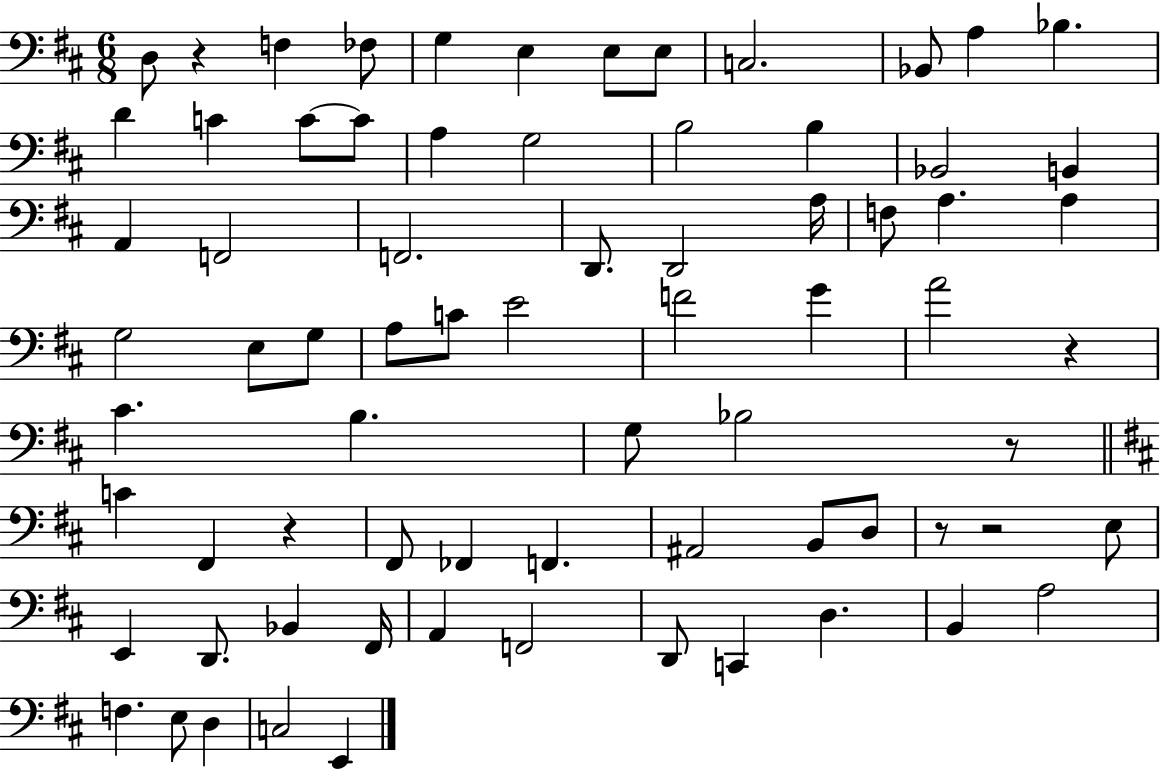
D3/e R/q F3/q Fb3/e G3/q E3/q E3/e E3/e C3/h. Bb2/e A3/q Bb3/q. D4/q C4/q C4/e C4/e A3/q G3/h B3/h B3/q Bb2/h B2/q A2/q F2/h F2/h. D2/e. D2/h A3/s F3/e A3/q. A3/q G3/h E3/e G3/e A3/e C4/e E4/h F4/h G4/q A4/h R/q C#4/q. B3/q. G3/e Bb3/h R/e C4/q F#2/q R/q F#2/e Fb2/q F2/q. A#2/h B2/e D3/e R/e R/h E3/e E2/q D2/e. Bb2/q F#2/s A2/q F2/h D2/e C2/q D3/q. B2/q A3/h F3/q. E3/e D3/q C3/h E2/q